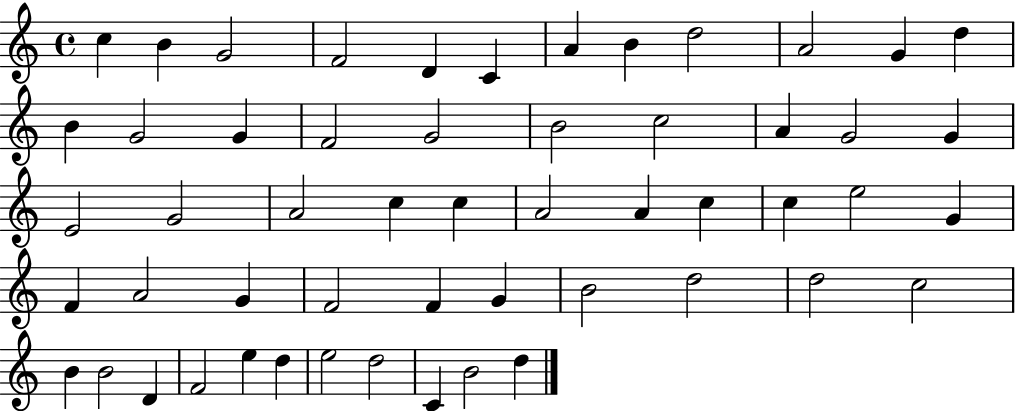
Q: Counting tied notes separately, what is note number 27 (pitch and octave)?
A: C5